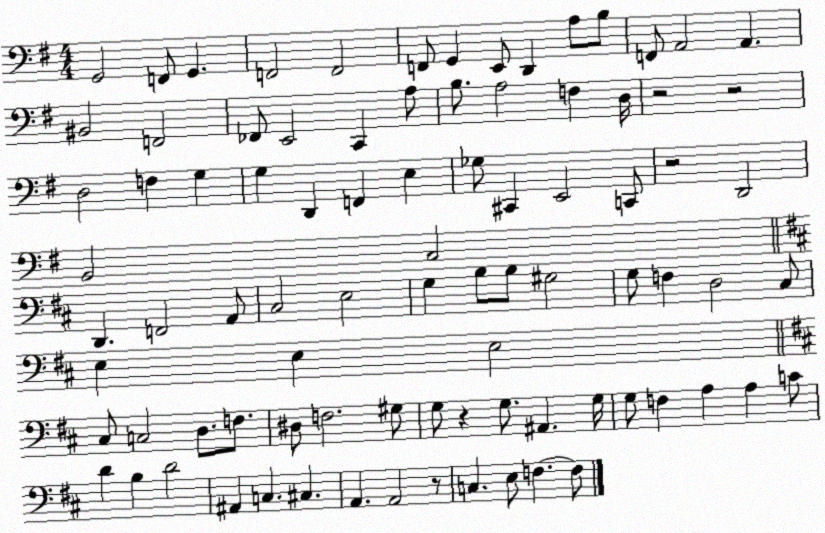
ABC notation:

X:1
T:
M:4/4
L:1/8
K:G clef=bass
G,,4 =F,, G,,3 | =F,,4 =F,,4 | =F,, G,,2 E,, D,,2 A, B, | =F,, A,,4 A,,3 |
^B,,4 =F,,4 | _F,, E,,4 C,,2 A, | B,3/2 A,4 =F,2 D,/2 | z4 z4 |
D,4 =F,2 G,2 | G,2 D,,2 =F,,2 E,2 | _G, ^C,,2 E,,4 =C,, | z4 D,,4 |
B,,4 C,4 ||
K:D clef=bass
D,,3 =F,,4 A,, | C,4 E,4 | G,2 B, B, ^G,4 | G, =F,2 D,4 C, |
E,2 E,2 E,4 ||
K:Bm clef=bass
C, =C,4 D,3/2 =F,3/2 | ^D, =F,6 ^G, | G, z2 G,3/2 ^A,,3 G,/2 | G, =F,2 A,2 A,2 =C |
D2 B,2 D4 | ^A,,2 =C,3 ^C,3 | A,,3 A,,4 z | =C,3 E, =F,3- =F, |]